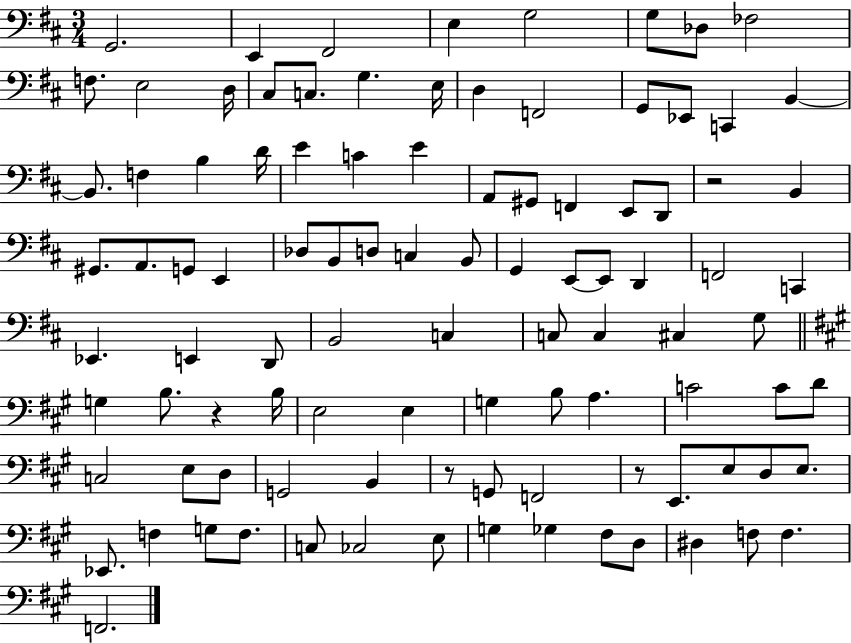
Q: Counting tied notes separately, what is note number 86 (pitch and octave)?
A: Cb3